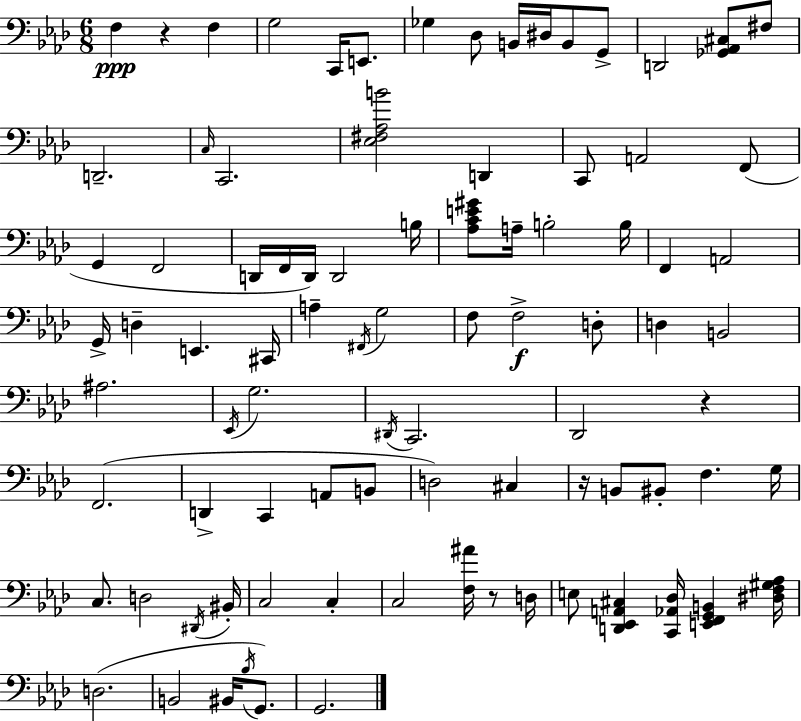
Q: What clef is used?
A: bass